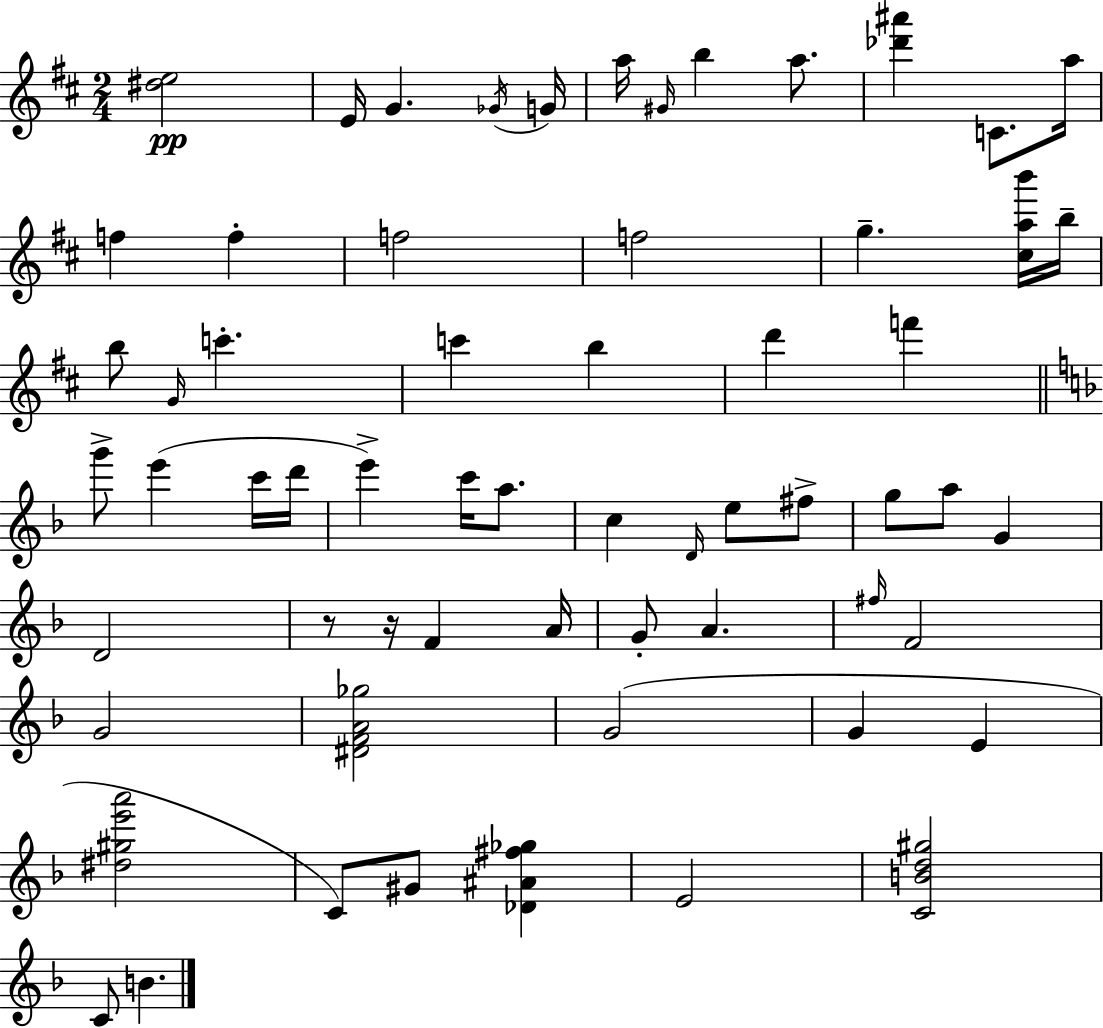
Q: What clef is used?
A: treble